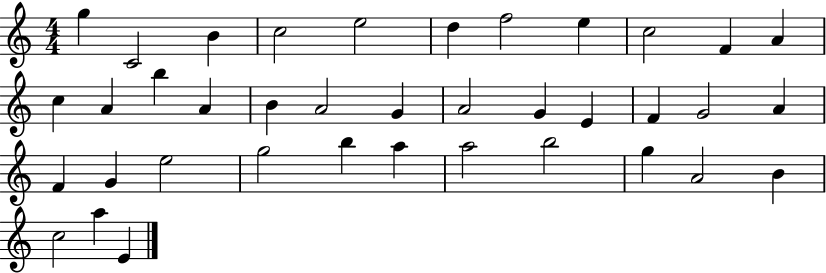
X:1
T:
M:4/4
L:1/8
K:C
g2 C4 B2 | c4 e4 | d2 f4 e2 | c4 F2 A2 |
c2 A2 b2 A2 | B2 A4 G2 | A4 G2 E2 | F2 G4 A2 |
F2 G2 e4 | g4 b2 a2 | a4 b4 | g2 A4 B2 |
c4 a2 E2 |]